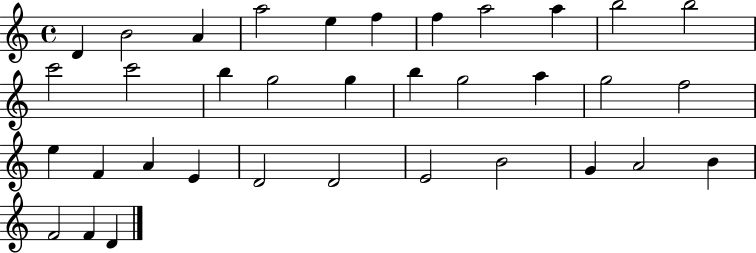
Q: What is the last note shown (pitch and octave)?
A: D4